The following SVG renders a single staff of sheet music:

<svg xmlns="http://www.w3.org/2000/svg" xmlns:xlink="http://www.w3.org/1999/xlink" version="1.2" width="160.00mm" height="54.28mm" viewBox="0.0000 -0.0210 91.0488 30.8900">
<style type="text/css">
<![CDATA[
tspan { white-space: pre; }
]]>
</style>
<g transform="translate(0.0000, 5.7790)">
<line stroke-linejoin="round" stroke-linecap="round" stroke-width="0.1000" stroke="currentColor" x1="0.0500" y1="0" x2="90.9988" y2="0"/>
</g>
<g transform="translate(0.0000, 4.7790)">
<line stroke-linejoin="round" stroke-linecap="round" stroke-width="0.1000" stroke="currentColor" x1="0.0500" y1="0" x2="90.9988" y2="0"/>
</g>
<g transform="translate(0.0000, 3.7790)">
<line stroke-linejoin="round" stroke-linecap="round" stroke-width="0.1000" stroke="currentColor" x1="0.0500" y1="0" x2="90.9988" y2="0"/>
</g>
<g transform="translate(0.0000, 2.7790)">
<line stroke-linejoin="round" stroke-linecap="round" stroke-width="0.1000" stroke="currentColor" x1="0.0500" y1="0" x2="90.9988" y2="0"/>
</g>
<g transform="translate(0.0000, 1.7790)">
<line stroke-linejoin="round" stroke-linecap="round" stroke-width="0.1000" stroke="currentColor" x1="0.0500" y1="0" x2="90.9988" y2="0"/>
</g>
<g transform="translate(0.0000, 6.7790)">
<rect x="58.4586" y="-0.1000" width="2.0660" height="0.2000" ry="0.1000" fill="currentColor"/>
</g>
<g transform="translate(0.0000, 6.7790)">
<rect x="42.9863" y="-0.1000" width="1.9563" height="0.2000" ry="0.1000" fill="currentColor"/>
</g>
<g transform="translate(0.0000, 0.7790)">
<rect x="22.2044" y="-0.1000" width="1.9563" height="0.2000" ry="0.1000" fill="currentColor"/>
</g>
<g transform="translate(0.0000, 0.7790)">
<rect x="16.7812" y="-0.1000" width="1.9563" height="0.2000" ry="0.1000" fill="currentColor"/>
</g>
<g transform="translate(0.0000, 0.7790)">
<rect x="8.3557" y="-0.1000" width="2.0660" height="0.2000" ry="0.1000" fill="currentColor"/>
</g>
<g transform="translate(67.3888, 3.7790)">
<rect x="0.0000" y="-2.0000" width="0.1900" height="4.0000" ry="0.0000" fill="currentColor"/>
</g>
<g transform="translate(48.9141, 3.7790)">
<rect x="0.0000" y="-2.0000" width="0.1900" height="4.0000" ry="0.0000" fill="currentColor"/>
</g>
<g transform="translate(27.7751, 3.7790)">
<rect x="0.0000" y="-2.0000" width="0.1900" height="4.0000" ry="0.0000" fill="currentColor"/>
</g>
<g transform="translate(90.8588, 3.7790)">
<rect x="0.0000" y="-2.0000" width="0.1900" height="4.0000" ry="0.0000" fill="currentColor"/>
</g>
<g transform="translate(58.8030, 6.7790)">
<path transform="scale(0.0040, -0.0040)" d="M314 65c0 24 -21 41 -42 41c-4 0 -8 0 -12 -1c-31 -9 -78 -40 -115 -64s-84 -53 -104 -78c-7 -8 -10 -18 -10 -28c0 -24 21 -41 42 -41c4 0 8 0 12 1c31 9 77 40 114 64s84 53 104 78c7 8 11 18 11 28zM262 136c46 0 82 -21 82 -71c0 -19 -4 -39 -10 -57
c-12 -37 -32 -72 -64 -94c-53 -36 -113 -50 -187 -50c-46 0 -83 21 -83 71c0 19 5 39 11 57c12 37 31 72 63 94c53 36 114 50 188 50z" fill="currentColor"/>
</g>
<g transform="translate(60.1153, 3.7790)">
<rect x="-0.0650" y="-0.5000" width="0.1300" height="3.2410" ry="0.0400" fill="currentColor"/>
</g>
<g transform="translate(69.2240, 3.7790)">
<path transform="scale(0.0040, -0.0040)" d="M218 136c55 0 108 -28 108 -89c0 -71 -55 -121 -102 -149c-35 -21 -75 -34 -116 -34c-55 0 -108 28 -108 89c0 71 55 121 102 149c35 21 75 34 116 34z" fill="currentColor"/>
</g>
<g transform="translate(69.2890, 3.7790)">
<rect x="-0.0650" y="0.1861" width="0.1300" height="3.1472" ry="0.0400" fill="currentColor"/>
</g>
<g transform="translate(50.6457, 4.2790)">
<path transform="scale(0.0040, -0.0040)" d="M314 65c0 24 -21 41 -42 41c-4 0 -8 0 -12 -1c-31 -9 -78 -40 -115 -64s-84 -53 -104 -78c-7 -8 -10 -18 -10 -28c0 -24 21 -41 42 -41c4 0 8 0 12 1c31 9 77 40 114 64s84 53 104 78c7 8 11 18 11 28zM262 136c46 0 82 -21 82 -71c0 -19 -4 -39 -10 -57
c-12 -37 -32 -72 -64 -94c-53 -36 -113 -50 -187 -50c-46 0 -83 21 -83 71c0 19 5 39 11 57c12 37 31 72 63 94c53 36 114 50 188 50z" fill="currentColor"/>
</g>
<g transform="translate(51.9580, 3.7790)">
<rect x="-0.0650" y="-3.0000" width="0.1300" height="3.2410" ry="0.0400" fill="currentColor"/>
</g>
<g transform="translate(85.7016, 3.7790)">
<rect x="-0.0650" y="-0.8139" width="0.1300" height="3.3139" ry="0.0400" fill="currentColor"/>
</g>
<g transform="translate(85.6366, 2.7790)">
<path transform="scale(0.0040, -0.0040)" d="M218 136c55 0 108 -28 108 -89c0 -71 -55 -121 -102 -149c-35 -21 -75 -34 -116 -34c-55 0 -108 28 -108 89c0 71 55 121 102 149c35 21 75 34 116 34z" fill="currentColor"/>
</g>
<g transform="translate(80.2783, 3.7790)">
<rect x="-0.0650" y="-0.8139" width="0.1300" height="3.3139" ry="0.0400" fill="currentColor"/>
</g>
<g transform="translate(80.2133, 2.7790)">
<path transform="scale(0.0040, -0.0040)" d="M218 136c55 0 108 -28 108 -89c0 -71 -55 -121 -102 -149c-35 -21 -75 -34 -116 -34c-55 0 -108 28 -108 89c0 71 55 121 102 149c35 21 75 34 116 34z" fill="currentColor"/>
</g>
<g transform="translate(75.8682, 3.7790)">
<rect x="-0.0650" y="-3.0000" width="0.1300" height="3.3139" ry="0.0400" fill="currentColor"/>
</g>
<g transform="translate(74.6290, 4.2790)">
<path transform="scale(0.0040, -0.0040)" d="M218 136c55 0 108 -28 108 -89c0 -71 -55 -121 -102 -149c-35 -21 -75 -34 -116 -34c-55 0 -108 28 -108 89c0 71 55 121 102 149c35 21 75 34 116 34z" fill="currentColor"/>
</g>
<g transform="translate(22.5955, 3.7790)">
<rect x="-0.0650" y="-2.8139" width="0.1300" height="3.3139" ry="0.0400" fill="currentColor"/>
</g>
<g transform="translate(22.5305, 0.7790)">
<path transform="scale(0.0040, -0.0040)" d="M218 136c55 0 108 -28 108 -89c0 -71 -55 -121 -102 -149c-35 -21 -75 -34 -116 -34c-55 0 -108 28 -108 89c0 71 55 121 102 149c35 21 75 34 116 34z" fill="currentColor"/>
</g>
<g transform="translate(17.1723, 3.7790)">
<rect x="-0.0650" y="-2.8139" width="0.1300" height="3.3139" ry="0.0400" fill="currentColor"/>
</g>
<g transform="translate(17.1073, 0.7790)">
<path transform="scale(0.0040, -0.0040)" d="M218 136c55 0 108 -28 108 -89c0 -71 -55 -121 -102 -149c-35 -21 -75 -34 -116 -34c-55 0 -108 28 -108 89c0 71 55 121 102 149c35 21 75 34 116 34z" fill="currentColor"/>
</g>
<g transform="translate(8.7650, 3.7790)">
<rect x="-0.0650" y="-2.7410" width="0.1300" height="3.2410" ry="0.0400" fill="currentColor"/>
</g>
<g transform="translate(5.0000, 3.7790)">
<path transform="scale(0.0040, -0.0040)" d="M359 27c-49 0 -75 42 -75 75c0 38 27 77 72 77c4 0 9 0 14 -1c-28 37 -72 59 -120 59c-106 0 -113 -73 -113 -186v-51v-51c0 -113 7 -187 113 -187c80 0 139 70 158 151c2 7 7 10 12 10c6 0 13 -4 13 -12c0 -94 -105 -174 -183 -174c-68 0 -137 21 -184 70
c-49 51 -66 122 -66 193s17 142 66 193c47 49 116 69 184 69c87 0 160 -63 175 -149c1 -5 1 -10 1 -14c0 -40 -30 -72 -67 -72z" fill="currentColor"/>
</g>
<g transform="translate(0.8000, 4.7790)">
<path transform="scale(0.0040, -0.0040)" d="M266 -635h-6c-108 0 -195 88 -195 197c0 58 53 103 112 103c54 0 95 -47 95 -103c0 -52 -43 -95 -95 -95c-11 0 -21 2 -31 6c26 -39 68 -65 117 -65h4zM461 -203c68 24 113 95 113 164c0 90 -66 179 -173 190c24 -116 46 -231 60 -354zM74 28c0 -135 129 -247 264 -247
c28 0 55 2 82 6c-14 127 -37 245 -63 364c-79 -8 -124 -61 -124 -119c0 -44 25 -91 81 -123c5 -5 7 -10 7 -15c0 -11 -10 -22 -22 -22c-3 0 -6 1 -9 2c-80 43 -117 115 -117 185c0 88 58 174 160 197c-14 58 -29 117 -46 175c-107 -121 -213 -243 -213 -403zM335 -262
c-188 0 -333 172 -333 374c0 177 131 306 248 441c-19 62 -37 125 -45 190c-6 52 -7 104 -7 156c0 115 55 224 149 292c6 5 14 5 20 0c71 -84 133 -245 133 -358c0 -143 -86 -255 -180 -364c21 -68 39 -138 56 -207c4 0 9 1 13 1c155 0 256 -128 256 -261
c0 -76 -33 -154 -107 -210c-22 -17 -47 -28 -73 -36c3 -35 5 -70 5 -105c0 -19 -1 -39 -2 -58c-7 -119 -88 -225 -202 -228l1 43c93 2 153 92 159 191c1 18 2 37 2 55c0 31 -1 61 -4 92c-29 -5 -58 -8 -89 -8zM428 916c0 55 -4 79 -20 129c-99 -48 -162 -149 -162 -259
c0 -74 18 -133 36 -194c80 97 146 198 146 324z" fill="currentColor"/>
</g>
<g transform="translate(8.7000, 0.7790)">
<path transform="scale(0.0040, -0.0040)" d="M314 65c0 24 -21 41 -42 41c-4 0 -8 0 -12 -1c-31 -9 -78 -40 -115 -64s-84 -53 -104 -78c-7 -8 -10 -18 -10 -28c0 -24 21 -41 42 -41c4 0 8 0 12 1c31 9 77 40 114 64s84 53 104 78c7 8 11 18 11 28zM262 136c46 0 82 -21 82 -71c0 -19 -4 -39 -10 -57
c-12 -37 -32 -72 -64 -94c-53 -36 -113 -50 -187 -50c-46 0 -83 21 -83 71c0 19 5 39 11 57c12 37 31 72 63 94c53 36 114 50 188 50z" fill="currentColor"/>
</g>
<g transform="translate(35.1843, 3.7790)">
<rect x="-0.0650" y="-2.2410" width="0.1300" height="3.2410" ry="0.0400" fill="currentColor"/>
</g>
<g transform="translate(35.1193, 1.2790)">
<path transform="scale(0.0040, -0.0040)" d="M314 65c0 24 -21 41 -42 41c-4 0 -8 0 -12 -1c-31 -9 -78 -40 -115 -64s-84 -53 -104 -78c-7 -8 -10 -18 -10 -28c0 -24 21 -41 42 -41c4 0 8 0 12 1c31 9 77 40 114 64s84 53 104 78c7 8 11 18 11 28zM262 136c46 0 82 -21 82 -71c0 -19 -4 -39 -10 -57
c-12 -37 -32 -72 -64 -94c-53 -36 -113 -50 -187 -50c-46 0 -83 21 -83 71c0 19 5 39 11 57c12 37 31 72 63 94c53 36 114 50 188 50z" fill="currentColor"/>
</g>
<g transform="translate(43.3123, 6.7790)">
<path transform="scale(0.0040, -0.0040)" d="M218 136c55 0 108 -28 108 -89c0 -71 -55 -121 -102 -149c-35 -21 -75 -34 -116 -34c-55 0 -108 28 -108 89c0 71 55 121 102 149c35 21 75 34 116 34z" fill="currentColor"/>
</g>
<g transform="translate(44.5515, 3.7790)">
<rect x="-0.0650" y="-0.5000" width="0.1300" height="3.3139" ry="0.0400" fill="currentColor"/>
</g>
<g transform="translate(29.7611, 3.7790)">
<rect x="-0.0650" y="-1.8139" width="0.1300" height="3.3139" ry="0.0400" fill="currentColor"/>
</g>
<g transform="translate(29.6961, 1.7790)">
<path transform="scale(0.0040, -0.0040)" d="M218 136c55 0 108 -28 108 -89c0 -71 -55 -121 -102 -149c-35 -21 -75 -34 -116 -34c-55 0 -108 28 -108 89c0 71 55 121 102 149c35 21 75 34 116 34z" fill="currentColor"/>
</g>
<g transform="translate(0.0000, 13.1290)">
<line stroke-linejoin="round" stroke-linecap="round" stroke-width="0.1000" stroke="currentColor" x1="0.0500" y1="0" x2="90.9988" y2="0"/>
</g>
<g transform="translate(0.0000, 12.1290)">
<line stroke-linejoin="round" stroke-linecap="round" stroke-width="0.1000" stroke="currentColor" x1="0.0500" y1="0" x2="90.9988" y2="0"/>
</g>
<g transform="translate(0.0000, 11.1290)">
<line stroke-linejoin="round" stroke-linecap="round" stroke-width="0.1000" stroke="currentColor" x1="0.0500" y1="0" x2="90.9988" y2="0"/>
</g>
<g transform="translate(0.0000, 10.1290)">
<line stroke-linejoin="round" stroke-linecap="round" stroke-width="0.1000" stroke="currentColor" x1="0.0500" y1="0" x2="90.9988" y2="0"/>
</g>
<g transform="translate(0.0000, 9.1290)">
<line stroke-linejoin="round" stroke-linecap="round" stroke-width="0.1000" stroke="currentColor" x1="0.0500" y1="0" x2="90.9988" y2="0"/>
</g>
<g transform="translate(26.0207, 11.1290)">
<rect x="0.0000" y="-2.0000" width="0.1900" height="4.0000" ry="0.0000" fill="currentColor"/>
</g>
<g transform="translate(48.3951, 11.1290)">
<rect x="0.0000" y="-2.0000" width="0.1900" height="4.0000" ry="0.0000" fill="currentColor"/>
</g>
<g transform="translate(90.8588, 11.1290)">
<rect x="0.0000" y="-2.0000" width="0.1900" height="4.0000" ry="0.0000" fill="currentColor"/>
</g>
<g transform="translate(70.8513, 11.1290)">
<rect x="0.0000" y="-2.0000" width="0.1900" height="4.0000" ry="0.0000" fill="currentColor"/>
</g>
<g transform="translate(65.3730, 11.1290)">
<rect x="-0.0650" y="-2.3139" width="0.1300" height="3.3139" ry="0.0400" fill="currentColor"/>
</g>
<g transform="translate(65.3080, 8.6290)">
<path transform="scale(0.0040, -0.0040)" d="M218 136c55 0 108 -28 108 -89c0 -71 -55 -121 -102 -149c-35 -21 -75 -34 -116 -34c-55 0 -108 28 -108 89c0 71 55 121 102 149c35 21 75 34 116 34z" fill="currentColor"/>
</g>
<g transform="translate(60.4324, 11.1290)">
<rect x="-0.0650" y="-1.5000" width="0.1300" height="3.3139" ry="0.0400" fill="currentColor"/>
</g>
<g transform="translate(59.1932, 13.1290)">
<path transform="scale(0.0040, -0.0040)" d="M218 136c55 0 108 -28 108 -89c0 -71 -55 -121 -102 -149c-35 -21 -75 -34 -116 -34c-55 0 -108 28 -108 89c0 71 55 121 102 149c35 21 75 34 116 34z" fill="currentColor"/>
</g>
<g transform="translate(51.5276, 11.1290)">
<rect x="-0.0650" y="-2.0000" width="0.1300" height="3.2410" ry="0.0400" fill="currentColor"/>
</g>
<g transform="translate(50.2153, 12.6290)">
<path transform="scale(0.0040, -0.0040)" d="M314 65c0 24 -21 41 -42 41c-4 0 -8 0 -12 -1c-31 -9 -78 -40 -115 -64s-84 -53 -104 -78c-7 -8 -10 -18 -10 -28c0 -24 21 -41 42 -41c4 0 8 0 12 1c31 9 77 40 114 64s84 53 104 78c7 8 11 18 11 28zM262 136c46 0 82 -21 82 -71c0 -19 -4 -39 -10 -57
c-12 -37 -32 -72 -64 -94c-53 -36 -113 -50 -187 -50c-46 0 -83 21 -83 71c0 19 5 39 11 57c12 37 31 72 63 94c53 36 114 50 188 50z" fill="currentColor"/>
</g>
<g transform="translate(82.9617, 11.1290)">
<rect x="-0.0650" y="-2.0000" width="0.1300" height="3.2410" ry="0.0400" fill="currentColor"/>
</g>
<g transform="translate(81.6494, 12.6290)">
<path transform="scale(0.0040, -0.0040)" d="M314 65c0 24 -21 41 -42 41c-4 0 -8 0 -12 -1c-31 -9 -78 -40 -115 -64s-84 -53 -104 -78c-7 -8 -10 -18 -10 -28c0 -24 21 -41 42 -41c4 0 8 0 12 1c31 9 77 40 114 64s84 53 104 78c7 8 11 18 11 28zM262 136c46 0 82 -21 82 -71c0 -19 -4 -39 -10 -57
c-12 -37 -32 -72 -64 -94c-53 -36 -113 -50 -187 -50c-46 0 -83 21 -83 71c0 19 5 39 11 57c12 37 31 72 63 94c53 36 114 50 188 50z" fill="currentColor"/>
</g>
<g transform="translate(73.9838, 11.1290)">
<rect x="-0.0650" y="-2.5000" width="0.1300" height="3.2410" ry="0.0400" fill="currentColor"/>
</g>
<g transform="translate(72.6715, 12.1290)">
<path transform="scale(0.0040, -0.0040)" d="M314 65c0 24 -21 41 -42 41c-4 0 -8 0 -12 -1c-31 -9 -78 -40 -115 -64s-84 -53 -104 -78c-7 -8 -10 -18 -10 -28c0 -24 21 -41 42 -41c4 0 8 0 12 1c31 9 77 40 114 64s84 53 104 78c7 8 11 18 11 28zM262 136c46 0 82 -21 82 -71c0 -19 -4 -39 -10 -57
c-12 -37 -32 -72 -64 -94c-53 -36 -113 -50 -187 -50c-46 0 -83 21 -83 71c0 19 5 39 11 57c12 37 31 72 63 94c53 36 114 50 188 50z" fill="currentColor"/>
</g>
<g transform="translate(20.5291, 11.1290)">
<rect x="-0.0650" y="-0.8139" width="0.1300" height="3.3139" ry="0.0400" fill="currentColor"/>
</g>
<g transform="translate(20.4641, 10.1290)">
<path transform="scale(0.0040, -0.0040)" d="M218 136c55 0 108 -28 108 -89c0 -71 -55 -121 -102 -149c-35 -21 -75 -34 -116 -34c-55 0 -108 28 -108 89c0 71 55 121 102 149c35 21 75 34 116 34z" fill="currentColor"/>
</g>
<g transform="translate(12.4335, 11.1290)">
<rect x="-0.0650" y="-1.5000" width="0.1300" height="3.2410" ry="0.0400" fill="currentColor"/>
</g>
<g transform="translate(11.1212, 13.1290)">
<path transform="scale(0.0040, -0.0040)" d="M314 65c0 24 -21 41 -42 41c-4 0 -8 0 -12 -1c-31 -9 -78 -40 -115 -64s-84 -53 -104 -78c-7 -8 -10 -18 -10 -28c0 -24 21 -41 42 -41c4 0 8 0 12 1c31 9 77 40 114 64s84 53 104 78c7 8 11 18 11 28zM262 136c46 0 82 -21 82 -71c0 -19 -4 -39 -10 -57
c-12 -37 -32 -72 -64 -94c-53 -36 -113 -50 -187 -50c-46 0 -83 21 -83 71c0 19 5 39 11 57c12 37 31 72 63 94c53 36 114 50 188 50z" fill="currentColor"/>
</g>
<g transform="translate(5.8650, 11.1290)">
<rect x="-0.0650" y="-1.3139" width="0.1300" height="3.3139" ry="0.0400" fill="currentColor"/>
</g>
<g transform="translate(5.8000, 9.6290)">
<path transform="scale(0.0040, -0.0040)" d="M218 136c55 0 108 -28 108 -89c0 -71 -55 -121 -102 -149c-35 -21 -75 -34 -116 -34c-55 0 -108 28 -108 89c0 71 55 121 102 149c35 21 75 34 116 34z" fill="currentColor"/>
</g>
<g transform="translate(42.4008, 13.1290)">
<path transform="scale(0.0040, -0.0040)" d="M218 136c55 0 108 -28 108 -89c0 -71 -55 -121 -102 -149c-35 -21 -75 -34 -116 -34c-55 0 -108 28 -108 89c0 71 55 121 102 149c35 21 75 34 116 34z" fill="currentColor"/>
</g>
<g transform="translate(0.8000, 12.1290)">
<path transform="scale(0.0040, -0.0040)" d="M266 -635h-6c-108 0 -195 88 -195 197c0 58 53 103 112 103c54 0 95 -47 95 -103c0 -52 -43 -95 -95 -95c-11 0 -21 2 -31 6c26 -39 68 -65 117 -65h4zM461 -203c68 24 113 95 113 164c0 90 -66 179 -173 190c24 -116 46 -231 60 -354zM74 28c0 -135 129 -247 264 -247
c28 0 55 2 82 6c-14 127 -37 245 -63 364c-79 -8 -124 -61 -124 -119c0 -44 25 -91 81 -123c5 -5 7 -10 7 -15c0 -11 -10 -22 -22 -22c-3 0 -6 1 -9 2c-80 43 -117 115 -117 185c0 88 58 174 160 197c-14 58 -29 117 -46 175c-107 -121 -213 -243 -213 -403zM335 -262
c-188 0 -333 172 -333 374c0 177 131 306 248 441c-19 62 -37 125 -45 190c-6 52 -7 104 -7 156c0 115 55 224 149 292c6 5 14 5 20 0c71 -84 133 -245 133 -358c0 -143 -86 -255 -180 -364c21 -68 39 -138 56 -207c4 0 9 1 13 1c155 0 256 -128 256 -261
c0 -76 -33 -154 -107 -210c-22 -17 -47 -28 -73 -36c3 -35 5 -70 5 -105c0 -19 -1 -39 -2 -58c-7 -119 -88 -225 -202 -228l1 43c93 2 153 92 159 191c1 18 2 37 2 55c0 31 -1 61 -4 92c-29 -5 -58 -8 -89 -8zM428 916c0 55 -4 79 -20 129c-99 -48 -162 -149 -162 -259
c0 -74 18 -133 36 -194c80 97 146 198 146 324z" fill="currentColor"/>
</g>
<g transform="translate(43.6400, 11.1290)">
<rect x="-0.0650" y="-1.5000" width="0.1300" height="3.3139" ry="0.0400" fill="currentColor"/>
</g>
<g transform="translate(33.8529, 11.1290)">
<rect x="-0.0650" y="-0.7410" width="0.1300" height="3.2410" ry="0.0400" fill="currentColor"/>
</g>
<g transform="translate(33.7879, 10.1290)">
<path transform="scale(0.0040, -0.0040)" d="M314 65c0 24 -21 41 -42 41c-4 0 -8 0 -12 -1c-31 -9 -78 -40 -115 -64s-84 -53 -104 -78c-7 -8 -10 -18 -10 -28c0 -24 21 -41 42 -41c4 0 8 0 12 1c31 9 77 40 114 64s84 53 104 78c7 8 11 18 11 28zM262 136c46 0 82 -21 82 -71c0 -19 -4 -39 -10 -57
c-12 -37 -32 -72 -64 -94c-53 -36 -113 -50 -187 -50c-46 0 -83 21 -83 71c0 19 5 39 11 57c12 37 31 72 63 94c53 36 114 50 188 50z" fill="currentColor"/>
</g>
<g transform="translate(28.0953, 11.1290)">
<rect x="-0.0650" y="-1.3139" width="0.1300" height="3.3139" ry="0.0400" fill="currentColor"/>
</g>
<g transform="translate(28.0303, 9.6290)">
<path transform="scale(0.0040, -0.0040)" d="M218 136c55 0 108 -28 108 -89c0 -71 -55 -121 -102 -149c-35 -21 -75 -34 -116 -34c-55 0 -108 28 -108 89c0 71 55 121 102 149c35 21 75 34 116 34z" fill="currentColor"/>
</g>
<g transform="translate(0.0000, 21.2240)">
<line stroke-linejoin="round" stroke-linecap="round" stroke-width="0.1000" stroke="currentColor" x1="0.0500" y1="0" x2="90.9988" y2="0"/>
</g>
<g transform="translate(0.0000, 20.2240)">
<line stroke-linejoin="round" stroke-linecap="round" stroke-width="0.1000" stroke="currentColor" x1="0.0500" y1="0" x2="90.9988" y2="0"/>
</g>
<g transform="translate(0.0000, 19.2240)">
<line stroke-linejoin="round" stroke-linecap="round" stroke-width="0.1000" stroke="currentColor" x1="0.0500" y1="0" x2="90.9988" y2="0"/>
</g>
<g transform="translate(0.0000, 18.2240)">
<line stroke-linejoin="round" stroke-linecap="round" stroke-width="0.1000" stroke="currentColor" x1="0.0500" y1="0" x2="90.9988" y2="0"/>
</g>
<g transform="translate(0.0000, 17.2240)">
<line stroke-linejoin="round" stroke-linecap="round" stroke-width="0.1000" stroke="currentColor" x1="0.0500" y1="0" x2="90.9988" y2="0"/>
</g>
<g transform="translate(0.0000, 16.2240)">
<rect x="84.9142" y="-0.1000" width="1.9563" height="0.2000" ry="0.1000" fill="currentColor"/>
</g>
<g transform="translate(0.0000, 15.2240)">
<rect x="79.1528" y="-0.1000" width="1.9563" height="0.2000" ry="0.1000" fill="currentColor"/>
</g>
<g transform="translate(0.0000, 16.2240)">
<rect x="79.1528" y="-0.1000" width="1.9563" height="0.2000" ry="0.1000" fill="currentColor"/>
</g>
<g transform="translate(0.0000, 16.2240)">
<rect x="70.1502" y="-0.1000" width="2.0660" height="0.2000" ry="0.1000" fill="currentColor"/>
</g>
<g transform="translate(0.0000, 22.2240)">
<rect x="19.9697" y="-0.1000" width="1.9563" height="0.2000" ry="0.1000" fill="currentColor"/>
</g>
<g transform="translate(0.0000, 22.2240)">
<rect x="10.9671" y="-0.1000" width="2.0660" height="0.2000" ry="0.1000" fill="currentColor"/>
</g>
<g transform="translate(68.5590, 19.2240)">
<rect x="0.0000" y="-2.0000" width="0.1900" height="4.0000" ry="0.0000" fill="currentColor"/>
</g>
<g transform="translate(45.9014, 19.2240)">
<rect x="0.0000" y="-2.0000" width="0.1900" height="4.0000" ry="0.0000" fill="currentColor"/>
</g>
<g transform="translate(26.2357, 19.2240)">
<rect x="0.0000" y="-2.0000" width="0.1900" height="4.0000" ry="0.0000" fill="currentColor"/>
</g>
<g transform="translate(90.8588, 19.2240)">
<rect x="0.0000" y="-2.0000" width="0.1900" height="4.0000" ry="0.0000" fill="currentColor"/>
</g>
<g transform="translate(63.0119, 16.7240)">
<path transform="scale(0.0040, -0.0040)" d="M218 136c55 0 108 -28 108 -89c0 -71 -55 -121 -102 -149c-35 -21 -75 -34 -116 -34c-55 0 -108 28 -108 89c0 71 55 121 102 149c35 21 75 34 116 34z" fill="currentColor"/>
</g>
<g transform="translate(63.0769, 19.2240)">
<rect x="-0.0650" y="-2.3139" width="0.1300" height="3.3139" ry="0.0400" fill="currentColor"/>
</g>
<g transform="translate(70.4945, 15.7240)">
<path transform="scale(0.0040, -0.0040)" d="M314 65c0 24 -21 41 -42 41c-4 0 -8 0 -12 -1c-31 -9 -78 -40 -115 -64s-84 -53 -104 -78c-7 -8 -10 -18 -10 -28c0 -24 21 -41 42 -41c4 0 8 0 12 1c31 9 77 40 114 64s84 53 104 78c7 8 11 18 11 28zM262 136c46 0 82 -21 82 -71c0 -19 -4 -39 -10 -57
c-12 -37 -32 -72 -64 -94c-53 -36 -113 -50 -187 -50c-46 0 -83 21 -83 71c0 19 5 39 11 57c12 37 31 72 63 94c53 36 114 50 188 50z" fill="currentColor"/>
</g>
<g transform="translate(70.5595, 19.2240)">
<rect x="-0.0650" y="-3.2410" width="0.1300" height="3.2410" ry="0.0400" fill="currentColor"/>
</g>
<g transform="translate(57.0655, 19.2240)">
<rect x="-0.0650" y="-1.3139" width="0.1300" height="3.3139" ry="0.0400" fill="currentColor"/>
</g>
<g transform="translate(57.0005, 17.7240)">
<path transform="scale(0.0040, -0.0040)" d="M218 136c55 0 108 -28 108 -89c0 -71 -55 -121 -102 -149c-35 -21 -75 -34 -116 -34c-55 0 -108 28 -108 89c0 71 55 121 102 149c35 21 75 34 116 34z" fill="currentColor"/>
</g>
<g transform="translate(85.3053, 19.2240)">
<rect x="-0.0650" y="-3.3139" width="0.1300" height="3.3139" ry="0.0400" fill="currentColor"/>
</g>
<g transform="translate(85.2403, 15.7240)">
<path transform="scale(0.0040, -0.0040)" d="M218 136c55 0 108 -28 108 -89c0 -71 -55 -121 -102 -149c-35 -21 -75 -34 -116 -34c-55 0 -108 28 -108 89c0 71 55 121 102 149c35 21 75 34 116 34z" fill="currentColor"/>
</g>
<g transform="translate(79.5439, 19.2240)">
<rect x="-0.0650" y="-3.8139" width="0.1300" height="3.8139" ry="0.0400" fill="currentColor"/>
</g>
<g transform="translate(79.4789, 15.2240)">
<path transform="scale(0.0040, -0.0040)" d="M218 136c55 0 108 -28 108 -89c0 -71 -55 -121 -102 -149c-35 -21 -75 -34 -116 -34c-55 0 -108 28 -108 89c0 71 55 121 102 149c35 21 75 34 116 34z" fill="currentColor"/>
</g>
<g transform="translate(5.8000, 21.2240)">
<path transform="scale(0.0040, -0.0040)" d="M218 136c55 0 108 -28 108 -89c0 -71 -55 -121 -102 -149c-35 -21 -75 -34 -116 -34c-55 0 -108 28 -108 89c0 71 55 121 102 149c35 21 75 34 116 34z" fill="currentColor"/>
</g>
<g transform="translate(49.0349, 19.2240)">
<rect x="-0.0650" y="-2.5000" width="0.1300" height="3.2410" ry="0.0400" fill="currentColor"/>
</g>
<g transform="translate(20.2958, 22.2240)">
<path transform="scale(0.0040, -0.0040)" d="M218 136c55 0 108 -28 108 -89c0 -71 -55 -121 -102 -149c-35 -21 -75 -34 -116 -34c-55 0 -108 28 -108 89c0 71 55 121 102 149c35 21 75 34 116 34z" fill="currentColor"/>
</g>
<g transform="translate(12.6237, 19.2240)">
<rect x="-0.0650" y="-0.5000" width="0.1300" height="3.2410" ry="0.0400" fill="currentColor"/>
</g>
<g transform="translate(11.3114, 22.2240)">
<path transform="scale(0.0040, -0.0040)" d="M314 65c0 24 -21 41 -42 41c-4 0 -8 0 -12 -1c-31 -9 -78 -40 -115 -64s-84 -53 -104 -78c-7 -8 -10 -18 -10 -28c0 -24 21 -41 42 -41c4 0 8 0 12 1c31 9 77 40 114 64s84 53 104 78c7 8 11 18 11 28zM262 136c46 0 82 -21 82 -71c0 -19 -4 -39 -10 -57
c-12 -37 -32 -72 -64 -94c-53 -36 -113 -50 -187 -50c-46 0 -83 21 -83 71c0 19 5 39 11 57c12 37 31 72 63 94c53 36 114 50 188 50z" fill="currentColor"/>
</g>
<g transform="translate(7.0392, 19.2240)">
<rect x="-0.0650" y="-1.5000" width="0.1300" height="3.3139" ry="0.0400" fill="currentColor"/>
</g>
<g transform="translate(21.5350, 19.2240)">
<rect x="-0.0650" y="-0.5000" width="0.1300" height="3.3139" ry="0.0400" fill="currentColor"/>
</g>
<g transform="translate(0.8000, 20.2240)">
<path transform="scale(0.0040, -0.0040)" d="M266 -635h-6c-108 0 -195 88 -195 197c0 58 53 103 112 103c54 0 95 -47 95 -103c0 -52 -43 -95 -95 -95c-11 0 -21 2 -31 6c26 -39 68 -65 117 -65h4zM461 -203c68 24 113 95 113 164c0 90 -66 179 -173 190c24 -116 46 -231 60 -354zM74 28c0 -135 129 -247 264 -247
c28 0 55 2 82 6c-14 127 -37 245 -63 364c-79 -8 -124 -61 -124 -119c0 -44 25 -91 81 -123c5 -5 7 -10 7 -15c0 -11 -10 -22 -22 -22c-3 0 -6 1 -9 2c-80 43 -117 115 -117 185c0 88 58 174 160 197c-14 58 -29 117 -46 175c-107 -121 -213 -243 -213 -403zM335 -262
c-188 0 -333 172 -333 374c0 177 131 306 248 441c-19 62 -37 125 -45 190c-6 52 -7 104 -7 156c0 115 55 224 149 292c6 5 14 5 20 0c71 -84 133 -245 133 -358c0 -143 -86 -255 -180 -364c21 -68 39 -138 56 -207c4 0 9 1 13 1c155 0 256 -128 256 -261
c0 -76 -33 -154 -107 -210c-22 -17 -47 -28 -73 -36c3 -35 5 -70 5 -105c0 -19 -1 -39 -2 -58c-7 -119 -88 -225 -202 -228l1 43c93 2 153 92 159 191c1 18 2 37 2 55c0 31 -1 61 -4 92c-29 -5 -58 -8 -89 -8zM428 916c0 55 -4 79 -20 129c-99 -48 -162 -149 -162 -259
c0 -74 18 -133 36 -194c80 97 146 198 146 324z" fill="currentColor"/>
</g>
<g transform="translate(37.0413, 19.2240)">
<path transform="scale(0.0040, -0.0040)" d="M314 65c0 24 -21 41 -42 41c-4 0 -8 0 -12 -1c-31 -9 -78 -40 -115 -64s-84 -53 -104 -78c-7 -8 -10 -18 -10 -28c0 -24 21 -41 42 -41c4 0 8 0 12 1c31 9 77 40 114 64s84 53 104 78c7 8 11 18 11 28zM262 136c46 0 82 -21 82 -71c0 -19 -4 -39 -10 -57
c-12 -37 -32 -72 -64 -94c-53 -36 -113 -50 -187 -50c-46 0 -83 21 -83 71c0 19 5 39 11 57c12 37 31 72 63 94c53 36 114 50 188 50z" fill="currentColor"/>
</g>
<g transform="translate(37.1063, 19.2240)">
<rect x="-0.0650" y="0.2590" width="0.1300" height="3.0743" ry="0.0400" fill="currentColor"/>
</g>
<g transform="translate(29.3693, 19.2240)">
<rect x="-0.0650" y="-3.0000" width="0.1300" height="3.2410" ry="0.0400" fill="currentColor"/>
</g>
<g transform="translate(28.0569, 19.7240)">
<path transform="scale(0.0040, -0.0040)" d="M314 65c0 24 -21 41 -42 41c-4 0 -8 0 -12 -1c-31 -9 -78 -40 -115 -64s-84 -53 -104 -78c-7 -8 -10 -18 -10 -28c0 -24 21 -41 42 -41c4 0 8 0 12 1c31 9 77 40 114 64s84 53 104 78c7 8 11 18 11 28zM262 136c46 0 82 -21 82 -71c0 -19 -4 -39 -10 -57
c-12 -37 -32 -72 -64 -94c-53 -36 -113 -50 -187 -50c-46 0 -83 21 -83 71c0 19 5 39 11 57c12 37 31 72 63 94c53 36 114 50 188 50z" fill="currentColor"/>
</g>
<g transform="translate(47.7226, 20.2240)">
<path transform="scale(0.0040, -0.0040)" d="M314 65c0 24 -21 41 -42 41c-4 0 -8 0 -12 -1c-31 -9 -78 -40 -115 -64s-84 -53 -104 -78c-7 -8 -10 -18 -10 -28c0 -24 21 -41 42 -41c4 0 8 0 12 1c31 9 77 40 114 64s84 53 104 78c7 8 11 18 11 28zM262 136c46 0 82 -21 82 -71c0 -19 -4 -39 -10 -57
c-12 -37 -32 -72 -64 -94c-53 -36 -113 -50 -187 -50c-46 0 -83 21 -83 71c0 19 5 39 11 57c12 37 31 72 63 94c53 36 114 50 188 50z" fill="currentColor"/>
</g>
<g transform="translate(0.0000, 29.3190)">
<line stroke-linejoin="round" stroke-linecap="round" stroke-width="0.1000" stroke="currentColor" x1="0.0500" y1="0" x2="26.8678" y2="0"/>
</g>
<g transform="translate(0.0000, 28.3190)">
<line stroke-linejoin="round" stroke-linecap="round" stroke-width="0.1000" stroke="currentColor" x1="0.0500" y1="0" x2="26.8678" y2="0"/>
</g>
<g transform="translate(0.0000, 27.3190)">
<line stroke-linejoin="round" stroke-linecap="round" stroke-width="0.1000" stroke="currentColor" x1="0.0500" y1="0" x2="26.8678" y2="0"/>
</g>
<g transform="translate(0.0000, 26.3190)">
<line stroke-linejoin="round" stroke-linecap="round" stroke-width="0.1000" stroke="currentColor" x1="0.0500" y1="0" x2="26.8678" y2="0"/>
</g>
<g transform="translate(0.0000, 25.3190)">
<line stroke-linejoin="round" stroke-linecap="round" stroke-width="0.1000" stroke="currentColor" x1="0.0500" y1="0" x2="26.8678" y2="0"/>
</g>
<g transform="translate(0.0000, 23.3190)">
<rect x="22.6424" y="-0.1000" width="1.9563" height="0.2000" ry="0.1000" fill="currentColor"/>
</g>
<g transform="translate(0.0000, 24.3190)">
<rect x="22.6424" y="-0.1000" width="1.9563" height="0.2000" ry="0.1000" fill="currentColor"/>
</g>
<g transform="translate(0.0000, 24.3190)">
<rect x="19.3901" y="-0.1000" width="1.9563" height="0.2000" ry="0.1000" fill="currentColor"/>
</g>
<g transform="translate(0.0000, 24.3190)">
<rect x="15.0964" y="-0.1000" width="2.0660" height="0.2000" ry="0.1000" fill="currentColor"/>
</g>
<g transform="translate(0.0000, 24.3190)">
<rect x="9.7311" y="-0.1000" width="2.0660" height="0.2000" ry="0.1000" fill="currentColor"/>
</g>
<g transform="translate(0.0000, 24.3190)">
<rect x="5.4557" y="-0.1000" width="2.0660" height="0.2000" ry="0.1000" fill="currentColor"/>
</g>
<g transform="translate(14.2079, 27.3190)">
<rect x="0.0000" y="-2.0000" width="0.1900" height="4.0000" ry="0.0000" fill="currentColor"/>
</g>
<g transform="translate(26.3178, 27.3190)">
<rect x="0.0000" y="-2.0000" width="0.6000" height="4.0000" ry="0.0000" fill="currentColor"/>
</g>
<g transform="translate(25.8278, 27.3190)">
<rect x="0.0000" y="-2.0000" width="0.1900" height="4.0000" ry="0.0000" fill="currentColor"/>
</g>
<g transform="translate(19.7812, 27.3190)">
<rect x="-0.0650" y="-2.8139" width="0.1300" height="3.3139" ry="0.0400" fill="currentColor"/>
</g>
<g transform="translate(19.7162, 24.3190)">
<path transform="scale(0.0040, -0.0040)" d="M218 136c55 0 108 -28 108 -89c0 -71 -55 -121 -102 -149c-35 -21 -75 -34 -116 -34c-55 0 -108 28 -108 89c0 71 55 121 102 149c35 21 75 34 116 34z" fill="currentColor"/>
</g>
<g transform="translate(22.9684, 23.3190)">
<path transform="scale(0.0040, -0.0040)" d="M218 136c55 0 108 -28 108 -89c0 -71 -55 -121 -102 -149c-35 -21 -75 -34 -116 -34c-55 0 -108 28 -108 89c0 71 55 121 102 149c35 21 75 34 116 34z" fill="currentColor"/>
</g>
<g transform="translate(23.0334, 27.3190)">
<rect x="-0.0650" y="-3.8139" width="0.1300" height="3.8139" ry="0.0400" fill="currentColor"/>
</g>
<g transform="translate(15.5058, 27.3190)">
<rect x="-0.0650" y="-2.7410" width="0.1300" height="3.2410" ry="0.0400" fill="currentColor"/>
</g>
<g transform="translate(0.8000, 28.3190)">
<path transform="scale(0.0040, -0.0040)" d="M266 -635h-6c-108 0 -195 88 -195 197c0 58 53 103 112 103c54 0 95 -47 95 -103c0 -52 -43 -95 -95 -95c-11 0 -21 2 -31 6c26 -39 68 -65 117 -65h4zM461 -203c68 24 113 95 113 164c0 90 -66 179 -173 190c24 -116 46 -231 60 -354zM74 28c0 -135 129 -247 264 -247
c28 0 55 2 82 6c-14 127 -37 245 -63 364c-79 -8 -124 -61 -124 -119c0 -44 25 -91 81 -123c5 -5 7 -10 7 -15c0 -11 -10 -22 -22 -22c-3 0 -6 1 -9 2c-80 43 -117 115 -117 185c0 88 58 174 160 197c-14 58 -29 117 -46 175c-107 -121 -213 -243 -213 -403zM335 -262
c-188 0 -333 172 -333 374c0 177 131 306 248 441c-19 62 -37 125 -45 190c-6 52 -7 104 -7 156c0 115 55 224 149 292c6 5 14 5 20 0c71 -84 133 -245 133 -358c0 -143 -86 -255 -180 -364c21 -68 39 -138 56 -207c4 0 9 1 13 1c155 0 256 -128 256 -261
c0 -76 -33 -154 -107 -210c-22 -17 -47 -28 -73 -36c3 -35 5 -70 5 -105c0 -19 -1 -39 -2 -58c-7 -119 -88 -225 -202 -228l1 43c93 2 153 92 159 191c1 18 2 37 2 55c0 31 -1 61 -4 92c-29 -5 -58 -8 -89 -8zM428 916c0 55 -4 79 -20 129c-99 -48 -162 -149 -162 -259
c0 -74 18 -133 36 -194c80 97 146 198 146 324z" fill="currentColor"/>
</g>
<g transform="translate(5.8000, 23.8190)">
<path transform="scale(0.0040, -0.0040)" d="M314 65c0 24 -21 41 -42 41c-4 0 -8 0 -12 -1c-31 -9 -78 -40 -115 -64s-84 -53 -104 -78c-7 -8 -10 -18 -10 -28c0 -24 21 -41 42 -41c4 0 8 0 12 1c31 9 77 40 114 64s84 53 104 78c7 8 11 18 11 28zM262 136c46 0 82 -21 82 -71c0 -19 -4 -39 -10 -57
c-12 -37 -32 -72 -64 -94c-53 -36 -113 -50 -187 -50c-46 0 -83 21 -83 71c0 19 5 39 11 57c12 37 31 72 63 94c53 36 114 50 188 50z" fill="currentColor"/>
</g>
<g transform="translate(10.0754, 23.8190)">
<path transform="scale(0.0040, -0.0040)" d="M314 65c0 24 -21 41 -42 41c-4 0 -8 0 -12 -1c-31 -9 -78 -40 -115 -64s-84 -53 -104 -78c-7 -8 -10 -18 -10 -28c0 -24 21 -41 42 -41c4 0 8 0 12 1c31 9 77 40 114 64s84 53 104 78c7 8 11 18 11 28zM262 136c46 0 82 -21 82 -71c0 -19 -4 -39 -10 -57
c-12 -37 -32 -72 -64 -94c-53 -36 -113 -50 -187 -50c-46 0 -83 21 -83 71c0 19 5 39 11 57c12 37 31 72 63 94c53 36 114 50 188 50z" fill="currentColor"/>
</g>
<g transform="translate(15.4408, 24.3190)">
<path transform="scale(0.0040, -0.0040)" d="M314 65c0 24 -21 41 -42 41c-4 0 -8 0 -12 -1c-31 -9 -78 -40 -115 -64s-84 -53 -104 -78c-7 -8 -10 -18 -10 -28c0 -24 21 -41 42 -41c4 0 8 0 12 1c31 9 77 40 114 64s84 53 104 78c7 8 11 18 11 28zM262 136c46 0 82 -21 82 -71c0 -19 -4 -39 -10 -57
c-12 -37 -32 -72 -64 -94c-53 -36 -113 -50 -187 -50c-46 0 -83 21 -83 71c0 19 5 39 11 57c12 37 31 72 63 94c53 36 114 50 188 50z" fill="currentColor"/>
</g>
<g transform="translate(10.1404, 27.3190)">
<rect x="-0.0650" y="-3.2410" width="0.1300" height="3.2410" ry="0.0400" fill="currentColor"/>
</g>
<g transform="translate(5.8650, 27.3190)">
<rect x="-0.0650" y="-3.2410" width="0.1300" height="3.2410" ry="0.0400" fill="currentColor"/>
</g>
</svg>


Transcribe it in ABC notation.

X:1
T:
M:C
L:1/8
K:C
a4 a2 a2 | f2 g4 C2 | A4 C4 | B2 A2 d2 d2 |
e2 E4 d2 | e2 d4 E2 | F4 E2 g2 | G4 F4 |
E2 C4 C2 | A4 B4 | G4 e2 g2 | b4 c'2 b2 |
b4 b4 | a4 a2 c'2 |]